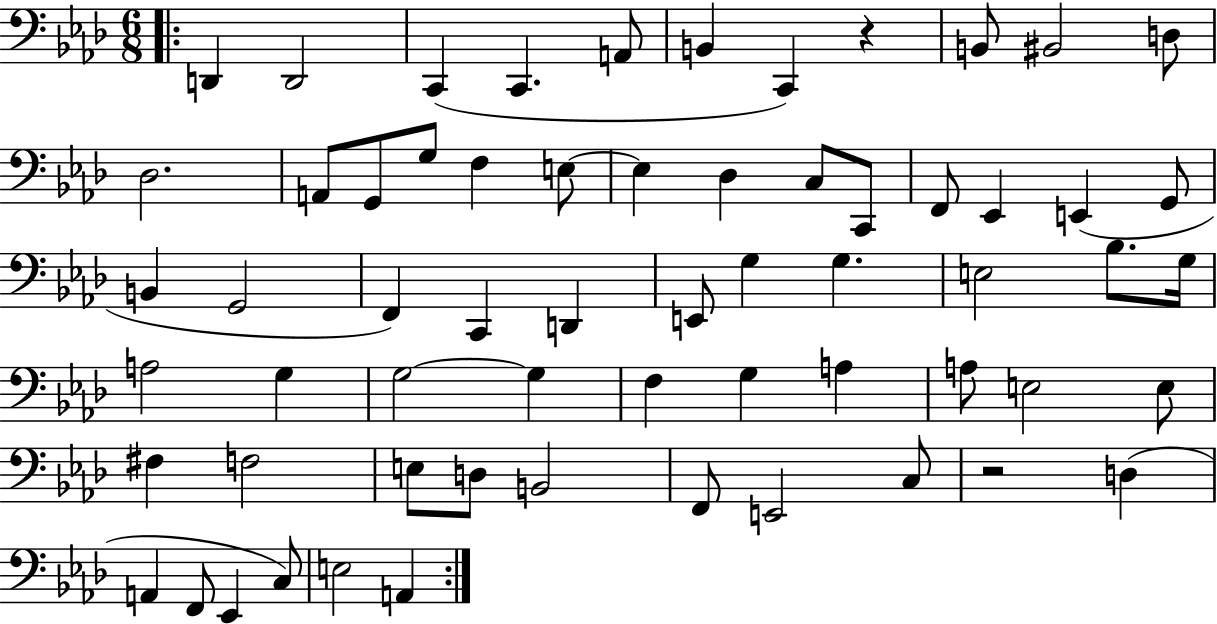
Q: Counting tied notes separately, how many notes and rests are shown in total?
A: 62